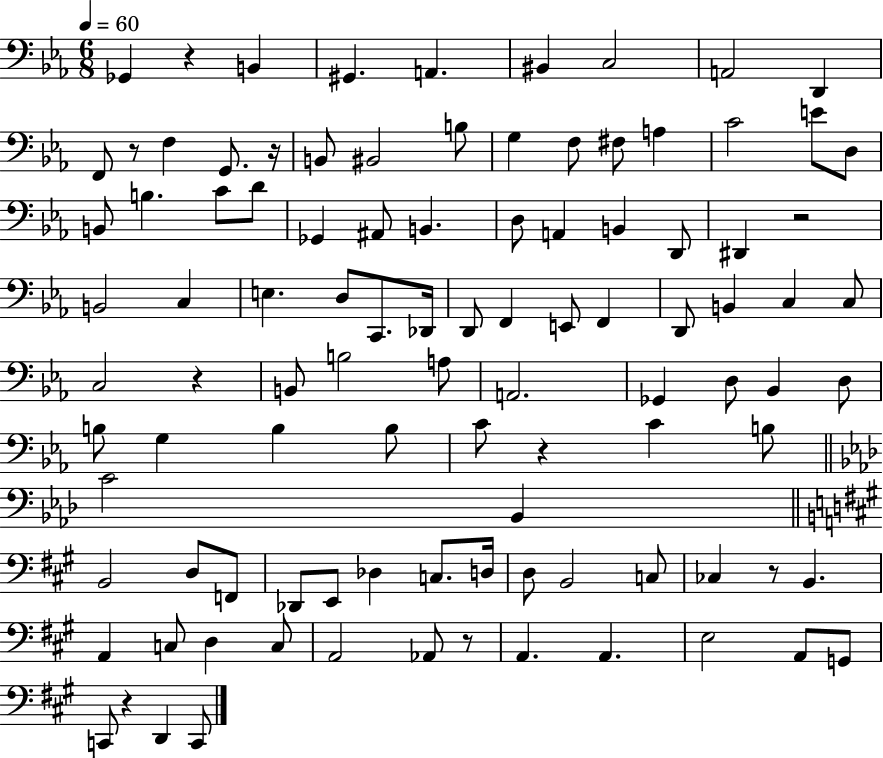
Gb2/q R/q B2/q G#2/q. A2/q. B#2/q C3/h A2/h D2/q F2/e R/e F3/q G2/e. R/s B2/e B#2/h B3/e G3/q F3/e F#3/e A3/q C4/h E4/e D3/e B2/e B3/q. C4/e D4/e Gb2/q A#2/e B2/q. D3/e A2/q B2/q D2/e D#2/q R/h B2/h C3/q E3/q. D3/e C2/e. Db2/s D2/e F2/q E2/e F2/q D2/e B2/q C3/q C3/e C3/h R/q B2/e B3/h A3/e A2/h. Gb2/q D3/e Bb2/q D3/e B3/e G3/q B3/q B3/e C4/e R/q C4/q B3/e C4/h Bb2/q B2/h D3/e F2/e Db2/e E2/e Db3/q C3/e. D3/s D3/e B2/h C3/e Cb3/q R/e B2/q. A2/q C3/e D3/q C3/e A2/h Ab2/e R/e A2/q. A2/q. E3/h A2/e G2/e C2/e R/q D2/q C2/e